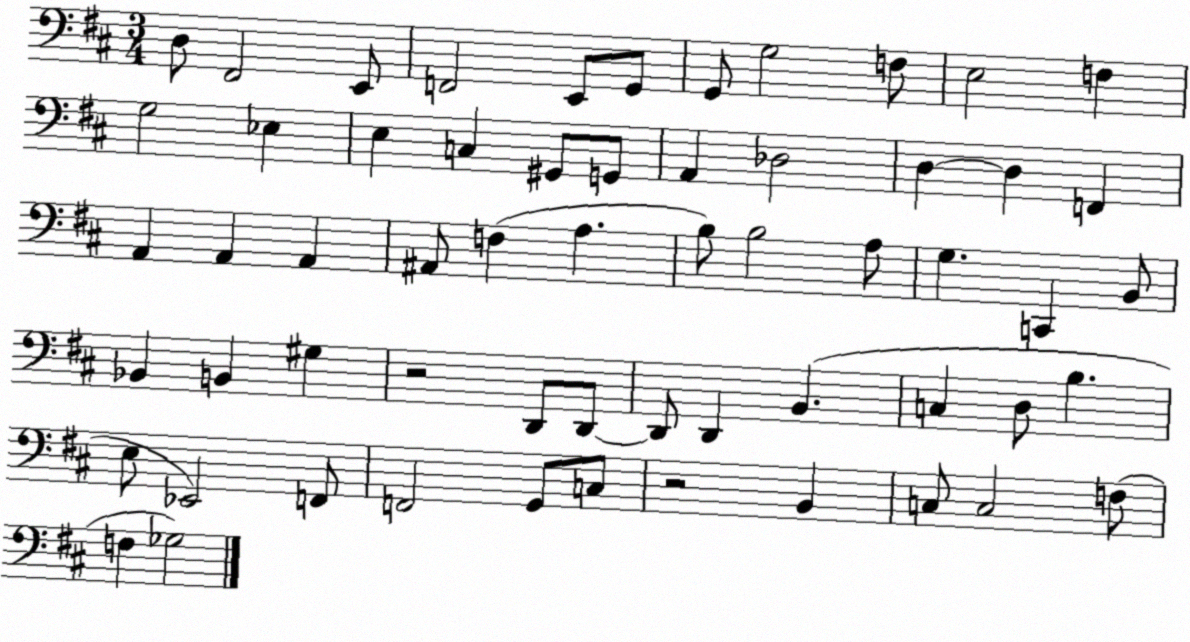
X:1
T:
M:3/4
L:1/8
K:D clef=bass
D, F,,4 E,, | =F,,4 E,, G,, | G,, G,4 =F, | E,4 =F,2 |
G,4 _E,2 | E,2 =C,2 ^G,, =G,, | A,,2 _D,4 | D,2- D,2 =F,,2 |
A,,2 A,,2 A,,2 | ^A,, (=F,2 =A,3 | B,) B,4 A, | G,3 =C,,2 B,, |
_B,,2 =B,,2 ^G,2 | z4 D,, D,,- | D,, D,,2 (B,,3 | =C,2 D, B,3 |
E, _E,,4) =F,, | =F,,4 G,, =C, | z4 B,,2 | =C, =C,4 (=F, |
=F,2 _G,4) |]